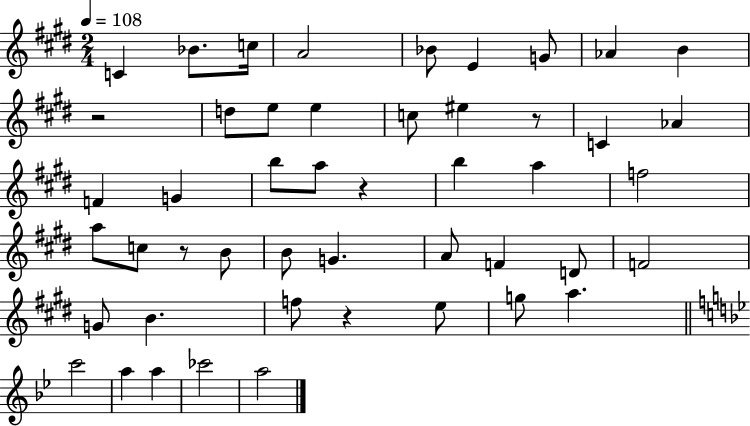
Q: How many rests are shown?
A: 5